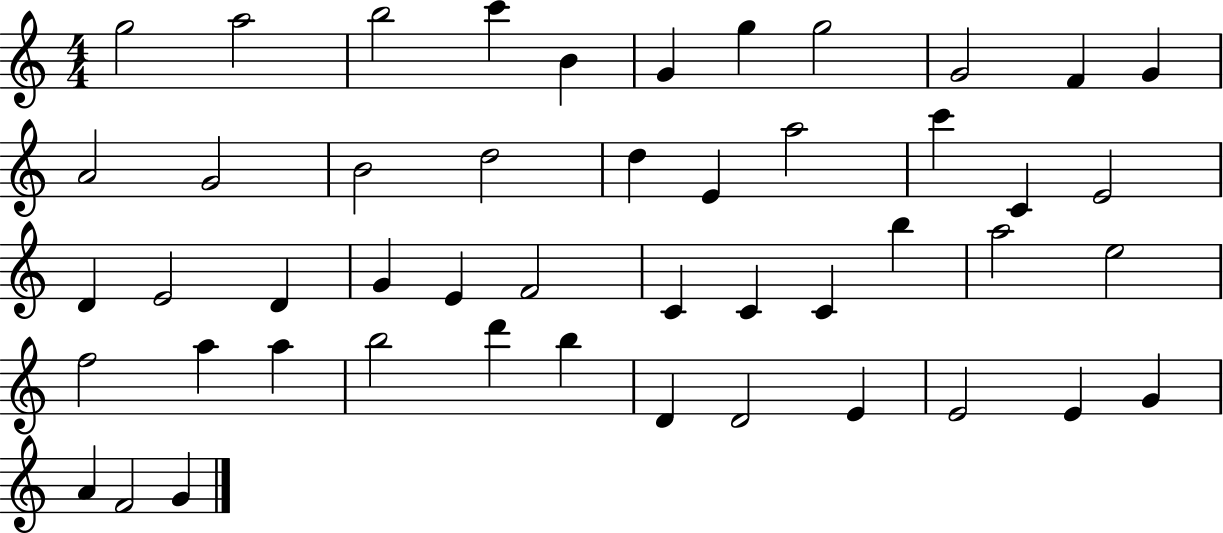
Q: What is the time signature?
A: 4/4